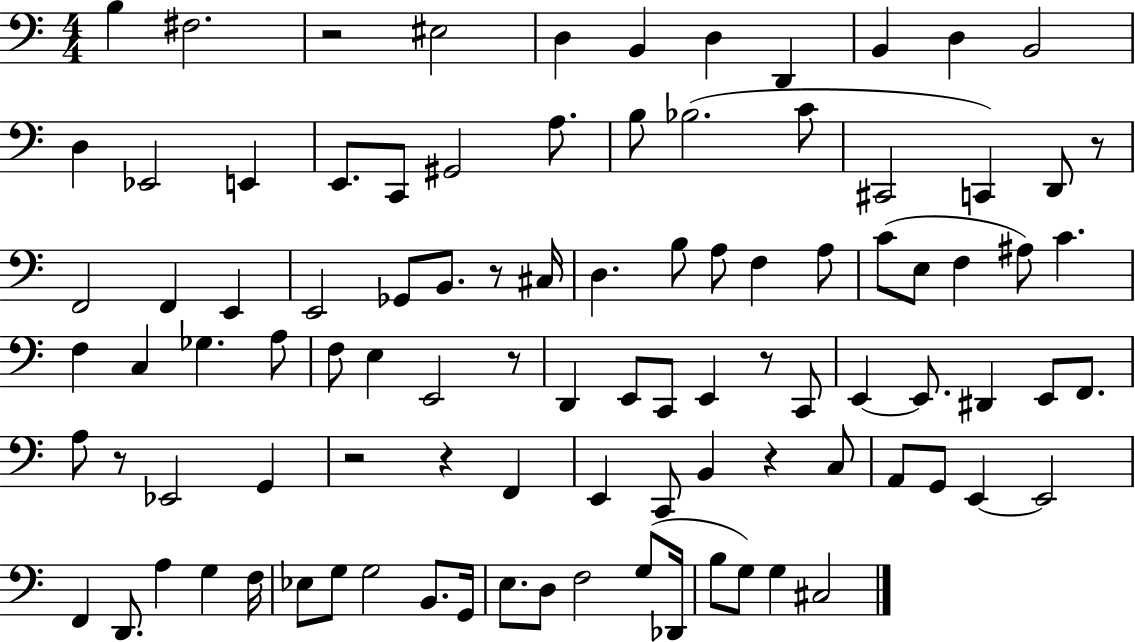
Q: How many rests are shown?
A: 9